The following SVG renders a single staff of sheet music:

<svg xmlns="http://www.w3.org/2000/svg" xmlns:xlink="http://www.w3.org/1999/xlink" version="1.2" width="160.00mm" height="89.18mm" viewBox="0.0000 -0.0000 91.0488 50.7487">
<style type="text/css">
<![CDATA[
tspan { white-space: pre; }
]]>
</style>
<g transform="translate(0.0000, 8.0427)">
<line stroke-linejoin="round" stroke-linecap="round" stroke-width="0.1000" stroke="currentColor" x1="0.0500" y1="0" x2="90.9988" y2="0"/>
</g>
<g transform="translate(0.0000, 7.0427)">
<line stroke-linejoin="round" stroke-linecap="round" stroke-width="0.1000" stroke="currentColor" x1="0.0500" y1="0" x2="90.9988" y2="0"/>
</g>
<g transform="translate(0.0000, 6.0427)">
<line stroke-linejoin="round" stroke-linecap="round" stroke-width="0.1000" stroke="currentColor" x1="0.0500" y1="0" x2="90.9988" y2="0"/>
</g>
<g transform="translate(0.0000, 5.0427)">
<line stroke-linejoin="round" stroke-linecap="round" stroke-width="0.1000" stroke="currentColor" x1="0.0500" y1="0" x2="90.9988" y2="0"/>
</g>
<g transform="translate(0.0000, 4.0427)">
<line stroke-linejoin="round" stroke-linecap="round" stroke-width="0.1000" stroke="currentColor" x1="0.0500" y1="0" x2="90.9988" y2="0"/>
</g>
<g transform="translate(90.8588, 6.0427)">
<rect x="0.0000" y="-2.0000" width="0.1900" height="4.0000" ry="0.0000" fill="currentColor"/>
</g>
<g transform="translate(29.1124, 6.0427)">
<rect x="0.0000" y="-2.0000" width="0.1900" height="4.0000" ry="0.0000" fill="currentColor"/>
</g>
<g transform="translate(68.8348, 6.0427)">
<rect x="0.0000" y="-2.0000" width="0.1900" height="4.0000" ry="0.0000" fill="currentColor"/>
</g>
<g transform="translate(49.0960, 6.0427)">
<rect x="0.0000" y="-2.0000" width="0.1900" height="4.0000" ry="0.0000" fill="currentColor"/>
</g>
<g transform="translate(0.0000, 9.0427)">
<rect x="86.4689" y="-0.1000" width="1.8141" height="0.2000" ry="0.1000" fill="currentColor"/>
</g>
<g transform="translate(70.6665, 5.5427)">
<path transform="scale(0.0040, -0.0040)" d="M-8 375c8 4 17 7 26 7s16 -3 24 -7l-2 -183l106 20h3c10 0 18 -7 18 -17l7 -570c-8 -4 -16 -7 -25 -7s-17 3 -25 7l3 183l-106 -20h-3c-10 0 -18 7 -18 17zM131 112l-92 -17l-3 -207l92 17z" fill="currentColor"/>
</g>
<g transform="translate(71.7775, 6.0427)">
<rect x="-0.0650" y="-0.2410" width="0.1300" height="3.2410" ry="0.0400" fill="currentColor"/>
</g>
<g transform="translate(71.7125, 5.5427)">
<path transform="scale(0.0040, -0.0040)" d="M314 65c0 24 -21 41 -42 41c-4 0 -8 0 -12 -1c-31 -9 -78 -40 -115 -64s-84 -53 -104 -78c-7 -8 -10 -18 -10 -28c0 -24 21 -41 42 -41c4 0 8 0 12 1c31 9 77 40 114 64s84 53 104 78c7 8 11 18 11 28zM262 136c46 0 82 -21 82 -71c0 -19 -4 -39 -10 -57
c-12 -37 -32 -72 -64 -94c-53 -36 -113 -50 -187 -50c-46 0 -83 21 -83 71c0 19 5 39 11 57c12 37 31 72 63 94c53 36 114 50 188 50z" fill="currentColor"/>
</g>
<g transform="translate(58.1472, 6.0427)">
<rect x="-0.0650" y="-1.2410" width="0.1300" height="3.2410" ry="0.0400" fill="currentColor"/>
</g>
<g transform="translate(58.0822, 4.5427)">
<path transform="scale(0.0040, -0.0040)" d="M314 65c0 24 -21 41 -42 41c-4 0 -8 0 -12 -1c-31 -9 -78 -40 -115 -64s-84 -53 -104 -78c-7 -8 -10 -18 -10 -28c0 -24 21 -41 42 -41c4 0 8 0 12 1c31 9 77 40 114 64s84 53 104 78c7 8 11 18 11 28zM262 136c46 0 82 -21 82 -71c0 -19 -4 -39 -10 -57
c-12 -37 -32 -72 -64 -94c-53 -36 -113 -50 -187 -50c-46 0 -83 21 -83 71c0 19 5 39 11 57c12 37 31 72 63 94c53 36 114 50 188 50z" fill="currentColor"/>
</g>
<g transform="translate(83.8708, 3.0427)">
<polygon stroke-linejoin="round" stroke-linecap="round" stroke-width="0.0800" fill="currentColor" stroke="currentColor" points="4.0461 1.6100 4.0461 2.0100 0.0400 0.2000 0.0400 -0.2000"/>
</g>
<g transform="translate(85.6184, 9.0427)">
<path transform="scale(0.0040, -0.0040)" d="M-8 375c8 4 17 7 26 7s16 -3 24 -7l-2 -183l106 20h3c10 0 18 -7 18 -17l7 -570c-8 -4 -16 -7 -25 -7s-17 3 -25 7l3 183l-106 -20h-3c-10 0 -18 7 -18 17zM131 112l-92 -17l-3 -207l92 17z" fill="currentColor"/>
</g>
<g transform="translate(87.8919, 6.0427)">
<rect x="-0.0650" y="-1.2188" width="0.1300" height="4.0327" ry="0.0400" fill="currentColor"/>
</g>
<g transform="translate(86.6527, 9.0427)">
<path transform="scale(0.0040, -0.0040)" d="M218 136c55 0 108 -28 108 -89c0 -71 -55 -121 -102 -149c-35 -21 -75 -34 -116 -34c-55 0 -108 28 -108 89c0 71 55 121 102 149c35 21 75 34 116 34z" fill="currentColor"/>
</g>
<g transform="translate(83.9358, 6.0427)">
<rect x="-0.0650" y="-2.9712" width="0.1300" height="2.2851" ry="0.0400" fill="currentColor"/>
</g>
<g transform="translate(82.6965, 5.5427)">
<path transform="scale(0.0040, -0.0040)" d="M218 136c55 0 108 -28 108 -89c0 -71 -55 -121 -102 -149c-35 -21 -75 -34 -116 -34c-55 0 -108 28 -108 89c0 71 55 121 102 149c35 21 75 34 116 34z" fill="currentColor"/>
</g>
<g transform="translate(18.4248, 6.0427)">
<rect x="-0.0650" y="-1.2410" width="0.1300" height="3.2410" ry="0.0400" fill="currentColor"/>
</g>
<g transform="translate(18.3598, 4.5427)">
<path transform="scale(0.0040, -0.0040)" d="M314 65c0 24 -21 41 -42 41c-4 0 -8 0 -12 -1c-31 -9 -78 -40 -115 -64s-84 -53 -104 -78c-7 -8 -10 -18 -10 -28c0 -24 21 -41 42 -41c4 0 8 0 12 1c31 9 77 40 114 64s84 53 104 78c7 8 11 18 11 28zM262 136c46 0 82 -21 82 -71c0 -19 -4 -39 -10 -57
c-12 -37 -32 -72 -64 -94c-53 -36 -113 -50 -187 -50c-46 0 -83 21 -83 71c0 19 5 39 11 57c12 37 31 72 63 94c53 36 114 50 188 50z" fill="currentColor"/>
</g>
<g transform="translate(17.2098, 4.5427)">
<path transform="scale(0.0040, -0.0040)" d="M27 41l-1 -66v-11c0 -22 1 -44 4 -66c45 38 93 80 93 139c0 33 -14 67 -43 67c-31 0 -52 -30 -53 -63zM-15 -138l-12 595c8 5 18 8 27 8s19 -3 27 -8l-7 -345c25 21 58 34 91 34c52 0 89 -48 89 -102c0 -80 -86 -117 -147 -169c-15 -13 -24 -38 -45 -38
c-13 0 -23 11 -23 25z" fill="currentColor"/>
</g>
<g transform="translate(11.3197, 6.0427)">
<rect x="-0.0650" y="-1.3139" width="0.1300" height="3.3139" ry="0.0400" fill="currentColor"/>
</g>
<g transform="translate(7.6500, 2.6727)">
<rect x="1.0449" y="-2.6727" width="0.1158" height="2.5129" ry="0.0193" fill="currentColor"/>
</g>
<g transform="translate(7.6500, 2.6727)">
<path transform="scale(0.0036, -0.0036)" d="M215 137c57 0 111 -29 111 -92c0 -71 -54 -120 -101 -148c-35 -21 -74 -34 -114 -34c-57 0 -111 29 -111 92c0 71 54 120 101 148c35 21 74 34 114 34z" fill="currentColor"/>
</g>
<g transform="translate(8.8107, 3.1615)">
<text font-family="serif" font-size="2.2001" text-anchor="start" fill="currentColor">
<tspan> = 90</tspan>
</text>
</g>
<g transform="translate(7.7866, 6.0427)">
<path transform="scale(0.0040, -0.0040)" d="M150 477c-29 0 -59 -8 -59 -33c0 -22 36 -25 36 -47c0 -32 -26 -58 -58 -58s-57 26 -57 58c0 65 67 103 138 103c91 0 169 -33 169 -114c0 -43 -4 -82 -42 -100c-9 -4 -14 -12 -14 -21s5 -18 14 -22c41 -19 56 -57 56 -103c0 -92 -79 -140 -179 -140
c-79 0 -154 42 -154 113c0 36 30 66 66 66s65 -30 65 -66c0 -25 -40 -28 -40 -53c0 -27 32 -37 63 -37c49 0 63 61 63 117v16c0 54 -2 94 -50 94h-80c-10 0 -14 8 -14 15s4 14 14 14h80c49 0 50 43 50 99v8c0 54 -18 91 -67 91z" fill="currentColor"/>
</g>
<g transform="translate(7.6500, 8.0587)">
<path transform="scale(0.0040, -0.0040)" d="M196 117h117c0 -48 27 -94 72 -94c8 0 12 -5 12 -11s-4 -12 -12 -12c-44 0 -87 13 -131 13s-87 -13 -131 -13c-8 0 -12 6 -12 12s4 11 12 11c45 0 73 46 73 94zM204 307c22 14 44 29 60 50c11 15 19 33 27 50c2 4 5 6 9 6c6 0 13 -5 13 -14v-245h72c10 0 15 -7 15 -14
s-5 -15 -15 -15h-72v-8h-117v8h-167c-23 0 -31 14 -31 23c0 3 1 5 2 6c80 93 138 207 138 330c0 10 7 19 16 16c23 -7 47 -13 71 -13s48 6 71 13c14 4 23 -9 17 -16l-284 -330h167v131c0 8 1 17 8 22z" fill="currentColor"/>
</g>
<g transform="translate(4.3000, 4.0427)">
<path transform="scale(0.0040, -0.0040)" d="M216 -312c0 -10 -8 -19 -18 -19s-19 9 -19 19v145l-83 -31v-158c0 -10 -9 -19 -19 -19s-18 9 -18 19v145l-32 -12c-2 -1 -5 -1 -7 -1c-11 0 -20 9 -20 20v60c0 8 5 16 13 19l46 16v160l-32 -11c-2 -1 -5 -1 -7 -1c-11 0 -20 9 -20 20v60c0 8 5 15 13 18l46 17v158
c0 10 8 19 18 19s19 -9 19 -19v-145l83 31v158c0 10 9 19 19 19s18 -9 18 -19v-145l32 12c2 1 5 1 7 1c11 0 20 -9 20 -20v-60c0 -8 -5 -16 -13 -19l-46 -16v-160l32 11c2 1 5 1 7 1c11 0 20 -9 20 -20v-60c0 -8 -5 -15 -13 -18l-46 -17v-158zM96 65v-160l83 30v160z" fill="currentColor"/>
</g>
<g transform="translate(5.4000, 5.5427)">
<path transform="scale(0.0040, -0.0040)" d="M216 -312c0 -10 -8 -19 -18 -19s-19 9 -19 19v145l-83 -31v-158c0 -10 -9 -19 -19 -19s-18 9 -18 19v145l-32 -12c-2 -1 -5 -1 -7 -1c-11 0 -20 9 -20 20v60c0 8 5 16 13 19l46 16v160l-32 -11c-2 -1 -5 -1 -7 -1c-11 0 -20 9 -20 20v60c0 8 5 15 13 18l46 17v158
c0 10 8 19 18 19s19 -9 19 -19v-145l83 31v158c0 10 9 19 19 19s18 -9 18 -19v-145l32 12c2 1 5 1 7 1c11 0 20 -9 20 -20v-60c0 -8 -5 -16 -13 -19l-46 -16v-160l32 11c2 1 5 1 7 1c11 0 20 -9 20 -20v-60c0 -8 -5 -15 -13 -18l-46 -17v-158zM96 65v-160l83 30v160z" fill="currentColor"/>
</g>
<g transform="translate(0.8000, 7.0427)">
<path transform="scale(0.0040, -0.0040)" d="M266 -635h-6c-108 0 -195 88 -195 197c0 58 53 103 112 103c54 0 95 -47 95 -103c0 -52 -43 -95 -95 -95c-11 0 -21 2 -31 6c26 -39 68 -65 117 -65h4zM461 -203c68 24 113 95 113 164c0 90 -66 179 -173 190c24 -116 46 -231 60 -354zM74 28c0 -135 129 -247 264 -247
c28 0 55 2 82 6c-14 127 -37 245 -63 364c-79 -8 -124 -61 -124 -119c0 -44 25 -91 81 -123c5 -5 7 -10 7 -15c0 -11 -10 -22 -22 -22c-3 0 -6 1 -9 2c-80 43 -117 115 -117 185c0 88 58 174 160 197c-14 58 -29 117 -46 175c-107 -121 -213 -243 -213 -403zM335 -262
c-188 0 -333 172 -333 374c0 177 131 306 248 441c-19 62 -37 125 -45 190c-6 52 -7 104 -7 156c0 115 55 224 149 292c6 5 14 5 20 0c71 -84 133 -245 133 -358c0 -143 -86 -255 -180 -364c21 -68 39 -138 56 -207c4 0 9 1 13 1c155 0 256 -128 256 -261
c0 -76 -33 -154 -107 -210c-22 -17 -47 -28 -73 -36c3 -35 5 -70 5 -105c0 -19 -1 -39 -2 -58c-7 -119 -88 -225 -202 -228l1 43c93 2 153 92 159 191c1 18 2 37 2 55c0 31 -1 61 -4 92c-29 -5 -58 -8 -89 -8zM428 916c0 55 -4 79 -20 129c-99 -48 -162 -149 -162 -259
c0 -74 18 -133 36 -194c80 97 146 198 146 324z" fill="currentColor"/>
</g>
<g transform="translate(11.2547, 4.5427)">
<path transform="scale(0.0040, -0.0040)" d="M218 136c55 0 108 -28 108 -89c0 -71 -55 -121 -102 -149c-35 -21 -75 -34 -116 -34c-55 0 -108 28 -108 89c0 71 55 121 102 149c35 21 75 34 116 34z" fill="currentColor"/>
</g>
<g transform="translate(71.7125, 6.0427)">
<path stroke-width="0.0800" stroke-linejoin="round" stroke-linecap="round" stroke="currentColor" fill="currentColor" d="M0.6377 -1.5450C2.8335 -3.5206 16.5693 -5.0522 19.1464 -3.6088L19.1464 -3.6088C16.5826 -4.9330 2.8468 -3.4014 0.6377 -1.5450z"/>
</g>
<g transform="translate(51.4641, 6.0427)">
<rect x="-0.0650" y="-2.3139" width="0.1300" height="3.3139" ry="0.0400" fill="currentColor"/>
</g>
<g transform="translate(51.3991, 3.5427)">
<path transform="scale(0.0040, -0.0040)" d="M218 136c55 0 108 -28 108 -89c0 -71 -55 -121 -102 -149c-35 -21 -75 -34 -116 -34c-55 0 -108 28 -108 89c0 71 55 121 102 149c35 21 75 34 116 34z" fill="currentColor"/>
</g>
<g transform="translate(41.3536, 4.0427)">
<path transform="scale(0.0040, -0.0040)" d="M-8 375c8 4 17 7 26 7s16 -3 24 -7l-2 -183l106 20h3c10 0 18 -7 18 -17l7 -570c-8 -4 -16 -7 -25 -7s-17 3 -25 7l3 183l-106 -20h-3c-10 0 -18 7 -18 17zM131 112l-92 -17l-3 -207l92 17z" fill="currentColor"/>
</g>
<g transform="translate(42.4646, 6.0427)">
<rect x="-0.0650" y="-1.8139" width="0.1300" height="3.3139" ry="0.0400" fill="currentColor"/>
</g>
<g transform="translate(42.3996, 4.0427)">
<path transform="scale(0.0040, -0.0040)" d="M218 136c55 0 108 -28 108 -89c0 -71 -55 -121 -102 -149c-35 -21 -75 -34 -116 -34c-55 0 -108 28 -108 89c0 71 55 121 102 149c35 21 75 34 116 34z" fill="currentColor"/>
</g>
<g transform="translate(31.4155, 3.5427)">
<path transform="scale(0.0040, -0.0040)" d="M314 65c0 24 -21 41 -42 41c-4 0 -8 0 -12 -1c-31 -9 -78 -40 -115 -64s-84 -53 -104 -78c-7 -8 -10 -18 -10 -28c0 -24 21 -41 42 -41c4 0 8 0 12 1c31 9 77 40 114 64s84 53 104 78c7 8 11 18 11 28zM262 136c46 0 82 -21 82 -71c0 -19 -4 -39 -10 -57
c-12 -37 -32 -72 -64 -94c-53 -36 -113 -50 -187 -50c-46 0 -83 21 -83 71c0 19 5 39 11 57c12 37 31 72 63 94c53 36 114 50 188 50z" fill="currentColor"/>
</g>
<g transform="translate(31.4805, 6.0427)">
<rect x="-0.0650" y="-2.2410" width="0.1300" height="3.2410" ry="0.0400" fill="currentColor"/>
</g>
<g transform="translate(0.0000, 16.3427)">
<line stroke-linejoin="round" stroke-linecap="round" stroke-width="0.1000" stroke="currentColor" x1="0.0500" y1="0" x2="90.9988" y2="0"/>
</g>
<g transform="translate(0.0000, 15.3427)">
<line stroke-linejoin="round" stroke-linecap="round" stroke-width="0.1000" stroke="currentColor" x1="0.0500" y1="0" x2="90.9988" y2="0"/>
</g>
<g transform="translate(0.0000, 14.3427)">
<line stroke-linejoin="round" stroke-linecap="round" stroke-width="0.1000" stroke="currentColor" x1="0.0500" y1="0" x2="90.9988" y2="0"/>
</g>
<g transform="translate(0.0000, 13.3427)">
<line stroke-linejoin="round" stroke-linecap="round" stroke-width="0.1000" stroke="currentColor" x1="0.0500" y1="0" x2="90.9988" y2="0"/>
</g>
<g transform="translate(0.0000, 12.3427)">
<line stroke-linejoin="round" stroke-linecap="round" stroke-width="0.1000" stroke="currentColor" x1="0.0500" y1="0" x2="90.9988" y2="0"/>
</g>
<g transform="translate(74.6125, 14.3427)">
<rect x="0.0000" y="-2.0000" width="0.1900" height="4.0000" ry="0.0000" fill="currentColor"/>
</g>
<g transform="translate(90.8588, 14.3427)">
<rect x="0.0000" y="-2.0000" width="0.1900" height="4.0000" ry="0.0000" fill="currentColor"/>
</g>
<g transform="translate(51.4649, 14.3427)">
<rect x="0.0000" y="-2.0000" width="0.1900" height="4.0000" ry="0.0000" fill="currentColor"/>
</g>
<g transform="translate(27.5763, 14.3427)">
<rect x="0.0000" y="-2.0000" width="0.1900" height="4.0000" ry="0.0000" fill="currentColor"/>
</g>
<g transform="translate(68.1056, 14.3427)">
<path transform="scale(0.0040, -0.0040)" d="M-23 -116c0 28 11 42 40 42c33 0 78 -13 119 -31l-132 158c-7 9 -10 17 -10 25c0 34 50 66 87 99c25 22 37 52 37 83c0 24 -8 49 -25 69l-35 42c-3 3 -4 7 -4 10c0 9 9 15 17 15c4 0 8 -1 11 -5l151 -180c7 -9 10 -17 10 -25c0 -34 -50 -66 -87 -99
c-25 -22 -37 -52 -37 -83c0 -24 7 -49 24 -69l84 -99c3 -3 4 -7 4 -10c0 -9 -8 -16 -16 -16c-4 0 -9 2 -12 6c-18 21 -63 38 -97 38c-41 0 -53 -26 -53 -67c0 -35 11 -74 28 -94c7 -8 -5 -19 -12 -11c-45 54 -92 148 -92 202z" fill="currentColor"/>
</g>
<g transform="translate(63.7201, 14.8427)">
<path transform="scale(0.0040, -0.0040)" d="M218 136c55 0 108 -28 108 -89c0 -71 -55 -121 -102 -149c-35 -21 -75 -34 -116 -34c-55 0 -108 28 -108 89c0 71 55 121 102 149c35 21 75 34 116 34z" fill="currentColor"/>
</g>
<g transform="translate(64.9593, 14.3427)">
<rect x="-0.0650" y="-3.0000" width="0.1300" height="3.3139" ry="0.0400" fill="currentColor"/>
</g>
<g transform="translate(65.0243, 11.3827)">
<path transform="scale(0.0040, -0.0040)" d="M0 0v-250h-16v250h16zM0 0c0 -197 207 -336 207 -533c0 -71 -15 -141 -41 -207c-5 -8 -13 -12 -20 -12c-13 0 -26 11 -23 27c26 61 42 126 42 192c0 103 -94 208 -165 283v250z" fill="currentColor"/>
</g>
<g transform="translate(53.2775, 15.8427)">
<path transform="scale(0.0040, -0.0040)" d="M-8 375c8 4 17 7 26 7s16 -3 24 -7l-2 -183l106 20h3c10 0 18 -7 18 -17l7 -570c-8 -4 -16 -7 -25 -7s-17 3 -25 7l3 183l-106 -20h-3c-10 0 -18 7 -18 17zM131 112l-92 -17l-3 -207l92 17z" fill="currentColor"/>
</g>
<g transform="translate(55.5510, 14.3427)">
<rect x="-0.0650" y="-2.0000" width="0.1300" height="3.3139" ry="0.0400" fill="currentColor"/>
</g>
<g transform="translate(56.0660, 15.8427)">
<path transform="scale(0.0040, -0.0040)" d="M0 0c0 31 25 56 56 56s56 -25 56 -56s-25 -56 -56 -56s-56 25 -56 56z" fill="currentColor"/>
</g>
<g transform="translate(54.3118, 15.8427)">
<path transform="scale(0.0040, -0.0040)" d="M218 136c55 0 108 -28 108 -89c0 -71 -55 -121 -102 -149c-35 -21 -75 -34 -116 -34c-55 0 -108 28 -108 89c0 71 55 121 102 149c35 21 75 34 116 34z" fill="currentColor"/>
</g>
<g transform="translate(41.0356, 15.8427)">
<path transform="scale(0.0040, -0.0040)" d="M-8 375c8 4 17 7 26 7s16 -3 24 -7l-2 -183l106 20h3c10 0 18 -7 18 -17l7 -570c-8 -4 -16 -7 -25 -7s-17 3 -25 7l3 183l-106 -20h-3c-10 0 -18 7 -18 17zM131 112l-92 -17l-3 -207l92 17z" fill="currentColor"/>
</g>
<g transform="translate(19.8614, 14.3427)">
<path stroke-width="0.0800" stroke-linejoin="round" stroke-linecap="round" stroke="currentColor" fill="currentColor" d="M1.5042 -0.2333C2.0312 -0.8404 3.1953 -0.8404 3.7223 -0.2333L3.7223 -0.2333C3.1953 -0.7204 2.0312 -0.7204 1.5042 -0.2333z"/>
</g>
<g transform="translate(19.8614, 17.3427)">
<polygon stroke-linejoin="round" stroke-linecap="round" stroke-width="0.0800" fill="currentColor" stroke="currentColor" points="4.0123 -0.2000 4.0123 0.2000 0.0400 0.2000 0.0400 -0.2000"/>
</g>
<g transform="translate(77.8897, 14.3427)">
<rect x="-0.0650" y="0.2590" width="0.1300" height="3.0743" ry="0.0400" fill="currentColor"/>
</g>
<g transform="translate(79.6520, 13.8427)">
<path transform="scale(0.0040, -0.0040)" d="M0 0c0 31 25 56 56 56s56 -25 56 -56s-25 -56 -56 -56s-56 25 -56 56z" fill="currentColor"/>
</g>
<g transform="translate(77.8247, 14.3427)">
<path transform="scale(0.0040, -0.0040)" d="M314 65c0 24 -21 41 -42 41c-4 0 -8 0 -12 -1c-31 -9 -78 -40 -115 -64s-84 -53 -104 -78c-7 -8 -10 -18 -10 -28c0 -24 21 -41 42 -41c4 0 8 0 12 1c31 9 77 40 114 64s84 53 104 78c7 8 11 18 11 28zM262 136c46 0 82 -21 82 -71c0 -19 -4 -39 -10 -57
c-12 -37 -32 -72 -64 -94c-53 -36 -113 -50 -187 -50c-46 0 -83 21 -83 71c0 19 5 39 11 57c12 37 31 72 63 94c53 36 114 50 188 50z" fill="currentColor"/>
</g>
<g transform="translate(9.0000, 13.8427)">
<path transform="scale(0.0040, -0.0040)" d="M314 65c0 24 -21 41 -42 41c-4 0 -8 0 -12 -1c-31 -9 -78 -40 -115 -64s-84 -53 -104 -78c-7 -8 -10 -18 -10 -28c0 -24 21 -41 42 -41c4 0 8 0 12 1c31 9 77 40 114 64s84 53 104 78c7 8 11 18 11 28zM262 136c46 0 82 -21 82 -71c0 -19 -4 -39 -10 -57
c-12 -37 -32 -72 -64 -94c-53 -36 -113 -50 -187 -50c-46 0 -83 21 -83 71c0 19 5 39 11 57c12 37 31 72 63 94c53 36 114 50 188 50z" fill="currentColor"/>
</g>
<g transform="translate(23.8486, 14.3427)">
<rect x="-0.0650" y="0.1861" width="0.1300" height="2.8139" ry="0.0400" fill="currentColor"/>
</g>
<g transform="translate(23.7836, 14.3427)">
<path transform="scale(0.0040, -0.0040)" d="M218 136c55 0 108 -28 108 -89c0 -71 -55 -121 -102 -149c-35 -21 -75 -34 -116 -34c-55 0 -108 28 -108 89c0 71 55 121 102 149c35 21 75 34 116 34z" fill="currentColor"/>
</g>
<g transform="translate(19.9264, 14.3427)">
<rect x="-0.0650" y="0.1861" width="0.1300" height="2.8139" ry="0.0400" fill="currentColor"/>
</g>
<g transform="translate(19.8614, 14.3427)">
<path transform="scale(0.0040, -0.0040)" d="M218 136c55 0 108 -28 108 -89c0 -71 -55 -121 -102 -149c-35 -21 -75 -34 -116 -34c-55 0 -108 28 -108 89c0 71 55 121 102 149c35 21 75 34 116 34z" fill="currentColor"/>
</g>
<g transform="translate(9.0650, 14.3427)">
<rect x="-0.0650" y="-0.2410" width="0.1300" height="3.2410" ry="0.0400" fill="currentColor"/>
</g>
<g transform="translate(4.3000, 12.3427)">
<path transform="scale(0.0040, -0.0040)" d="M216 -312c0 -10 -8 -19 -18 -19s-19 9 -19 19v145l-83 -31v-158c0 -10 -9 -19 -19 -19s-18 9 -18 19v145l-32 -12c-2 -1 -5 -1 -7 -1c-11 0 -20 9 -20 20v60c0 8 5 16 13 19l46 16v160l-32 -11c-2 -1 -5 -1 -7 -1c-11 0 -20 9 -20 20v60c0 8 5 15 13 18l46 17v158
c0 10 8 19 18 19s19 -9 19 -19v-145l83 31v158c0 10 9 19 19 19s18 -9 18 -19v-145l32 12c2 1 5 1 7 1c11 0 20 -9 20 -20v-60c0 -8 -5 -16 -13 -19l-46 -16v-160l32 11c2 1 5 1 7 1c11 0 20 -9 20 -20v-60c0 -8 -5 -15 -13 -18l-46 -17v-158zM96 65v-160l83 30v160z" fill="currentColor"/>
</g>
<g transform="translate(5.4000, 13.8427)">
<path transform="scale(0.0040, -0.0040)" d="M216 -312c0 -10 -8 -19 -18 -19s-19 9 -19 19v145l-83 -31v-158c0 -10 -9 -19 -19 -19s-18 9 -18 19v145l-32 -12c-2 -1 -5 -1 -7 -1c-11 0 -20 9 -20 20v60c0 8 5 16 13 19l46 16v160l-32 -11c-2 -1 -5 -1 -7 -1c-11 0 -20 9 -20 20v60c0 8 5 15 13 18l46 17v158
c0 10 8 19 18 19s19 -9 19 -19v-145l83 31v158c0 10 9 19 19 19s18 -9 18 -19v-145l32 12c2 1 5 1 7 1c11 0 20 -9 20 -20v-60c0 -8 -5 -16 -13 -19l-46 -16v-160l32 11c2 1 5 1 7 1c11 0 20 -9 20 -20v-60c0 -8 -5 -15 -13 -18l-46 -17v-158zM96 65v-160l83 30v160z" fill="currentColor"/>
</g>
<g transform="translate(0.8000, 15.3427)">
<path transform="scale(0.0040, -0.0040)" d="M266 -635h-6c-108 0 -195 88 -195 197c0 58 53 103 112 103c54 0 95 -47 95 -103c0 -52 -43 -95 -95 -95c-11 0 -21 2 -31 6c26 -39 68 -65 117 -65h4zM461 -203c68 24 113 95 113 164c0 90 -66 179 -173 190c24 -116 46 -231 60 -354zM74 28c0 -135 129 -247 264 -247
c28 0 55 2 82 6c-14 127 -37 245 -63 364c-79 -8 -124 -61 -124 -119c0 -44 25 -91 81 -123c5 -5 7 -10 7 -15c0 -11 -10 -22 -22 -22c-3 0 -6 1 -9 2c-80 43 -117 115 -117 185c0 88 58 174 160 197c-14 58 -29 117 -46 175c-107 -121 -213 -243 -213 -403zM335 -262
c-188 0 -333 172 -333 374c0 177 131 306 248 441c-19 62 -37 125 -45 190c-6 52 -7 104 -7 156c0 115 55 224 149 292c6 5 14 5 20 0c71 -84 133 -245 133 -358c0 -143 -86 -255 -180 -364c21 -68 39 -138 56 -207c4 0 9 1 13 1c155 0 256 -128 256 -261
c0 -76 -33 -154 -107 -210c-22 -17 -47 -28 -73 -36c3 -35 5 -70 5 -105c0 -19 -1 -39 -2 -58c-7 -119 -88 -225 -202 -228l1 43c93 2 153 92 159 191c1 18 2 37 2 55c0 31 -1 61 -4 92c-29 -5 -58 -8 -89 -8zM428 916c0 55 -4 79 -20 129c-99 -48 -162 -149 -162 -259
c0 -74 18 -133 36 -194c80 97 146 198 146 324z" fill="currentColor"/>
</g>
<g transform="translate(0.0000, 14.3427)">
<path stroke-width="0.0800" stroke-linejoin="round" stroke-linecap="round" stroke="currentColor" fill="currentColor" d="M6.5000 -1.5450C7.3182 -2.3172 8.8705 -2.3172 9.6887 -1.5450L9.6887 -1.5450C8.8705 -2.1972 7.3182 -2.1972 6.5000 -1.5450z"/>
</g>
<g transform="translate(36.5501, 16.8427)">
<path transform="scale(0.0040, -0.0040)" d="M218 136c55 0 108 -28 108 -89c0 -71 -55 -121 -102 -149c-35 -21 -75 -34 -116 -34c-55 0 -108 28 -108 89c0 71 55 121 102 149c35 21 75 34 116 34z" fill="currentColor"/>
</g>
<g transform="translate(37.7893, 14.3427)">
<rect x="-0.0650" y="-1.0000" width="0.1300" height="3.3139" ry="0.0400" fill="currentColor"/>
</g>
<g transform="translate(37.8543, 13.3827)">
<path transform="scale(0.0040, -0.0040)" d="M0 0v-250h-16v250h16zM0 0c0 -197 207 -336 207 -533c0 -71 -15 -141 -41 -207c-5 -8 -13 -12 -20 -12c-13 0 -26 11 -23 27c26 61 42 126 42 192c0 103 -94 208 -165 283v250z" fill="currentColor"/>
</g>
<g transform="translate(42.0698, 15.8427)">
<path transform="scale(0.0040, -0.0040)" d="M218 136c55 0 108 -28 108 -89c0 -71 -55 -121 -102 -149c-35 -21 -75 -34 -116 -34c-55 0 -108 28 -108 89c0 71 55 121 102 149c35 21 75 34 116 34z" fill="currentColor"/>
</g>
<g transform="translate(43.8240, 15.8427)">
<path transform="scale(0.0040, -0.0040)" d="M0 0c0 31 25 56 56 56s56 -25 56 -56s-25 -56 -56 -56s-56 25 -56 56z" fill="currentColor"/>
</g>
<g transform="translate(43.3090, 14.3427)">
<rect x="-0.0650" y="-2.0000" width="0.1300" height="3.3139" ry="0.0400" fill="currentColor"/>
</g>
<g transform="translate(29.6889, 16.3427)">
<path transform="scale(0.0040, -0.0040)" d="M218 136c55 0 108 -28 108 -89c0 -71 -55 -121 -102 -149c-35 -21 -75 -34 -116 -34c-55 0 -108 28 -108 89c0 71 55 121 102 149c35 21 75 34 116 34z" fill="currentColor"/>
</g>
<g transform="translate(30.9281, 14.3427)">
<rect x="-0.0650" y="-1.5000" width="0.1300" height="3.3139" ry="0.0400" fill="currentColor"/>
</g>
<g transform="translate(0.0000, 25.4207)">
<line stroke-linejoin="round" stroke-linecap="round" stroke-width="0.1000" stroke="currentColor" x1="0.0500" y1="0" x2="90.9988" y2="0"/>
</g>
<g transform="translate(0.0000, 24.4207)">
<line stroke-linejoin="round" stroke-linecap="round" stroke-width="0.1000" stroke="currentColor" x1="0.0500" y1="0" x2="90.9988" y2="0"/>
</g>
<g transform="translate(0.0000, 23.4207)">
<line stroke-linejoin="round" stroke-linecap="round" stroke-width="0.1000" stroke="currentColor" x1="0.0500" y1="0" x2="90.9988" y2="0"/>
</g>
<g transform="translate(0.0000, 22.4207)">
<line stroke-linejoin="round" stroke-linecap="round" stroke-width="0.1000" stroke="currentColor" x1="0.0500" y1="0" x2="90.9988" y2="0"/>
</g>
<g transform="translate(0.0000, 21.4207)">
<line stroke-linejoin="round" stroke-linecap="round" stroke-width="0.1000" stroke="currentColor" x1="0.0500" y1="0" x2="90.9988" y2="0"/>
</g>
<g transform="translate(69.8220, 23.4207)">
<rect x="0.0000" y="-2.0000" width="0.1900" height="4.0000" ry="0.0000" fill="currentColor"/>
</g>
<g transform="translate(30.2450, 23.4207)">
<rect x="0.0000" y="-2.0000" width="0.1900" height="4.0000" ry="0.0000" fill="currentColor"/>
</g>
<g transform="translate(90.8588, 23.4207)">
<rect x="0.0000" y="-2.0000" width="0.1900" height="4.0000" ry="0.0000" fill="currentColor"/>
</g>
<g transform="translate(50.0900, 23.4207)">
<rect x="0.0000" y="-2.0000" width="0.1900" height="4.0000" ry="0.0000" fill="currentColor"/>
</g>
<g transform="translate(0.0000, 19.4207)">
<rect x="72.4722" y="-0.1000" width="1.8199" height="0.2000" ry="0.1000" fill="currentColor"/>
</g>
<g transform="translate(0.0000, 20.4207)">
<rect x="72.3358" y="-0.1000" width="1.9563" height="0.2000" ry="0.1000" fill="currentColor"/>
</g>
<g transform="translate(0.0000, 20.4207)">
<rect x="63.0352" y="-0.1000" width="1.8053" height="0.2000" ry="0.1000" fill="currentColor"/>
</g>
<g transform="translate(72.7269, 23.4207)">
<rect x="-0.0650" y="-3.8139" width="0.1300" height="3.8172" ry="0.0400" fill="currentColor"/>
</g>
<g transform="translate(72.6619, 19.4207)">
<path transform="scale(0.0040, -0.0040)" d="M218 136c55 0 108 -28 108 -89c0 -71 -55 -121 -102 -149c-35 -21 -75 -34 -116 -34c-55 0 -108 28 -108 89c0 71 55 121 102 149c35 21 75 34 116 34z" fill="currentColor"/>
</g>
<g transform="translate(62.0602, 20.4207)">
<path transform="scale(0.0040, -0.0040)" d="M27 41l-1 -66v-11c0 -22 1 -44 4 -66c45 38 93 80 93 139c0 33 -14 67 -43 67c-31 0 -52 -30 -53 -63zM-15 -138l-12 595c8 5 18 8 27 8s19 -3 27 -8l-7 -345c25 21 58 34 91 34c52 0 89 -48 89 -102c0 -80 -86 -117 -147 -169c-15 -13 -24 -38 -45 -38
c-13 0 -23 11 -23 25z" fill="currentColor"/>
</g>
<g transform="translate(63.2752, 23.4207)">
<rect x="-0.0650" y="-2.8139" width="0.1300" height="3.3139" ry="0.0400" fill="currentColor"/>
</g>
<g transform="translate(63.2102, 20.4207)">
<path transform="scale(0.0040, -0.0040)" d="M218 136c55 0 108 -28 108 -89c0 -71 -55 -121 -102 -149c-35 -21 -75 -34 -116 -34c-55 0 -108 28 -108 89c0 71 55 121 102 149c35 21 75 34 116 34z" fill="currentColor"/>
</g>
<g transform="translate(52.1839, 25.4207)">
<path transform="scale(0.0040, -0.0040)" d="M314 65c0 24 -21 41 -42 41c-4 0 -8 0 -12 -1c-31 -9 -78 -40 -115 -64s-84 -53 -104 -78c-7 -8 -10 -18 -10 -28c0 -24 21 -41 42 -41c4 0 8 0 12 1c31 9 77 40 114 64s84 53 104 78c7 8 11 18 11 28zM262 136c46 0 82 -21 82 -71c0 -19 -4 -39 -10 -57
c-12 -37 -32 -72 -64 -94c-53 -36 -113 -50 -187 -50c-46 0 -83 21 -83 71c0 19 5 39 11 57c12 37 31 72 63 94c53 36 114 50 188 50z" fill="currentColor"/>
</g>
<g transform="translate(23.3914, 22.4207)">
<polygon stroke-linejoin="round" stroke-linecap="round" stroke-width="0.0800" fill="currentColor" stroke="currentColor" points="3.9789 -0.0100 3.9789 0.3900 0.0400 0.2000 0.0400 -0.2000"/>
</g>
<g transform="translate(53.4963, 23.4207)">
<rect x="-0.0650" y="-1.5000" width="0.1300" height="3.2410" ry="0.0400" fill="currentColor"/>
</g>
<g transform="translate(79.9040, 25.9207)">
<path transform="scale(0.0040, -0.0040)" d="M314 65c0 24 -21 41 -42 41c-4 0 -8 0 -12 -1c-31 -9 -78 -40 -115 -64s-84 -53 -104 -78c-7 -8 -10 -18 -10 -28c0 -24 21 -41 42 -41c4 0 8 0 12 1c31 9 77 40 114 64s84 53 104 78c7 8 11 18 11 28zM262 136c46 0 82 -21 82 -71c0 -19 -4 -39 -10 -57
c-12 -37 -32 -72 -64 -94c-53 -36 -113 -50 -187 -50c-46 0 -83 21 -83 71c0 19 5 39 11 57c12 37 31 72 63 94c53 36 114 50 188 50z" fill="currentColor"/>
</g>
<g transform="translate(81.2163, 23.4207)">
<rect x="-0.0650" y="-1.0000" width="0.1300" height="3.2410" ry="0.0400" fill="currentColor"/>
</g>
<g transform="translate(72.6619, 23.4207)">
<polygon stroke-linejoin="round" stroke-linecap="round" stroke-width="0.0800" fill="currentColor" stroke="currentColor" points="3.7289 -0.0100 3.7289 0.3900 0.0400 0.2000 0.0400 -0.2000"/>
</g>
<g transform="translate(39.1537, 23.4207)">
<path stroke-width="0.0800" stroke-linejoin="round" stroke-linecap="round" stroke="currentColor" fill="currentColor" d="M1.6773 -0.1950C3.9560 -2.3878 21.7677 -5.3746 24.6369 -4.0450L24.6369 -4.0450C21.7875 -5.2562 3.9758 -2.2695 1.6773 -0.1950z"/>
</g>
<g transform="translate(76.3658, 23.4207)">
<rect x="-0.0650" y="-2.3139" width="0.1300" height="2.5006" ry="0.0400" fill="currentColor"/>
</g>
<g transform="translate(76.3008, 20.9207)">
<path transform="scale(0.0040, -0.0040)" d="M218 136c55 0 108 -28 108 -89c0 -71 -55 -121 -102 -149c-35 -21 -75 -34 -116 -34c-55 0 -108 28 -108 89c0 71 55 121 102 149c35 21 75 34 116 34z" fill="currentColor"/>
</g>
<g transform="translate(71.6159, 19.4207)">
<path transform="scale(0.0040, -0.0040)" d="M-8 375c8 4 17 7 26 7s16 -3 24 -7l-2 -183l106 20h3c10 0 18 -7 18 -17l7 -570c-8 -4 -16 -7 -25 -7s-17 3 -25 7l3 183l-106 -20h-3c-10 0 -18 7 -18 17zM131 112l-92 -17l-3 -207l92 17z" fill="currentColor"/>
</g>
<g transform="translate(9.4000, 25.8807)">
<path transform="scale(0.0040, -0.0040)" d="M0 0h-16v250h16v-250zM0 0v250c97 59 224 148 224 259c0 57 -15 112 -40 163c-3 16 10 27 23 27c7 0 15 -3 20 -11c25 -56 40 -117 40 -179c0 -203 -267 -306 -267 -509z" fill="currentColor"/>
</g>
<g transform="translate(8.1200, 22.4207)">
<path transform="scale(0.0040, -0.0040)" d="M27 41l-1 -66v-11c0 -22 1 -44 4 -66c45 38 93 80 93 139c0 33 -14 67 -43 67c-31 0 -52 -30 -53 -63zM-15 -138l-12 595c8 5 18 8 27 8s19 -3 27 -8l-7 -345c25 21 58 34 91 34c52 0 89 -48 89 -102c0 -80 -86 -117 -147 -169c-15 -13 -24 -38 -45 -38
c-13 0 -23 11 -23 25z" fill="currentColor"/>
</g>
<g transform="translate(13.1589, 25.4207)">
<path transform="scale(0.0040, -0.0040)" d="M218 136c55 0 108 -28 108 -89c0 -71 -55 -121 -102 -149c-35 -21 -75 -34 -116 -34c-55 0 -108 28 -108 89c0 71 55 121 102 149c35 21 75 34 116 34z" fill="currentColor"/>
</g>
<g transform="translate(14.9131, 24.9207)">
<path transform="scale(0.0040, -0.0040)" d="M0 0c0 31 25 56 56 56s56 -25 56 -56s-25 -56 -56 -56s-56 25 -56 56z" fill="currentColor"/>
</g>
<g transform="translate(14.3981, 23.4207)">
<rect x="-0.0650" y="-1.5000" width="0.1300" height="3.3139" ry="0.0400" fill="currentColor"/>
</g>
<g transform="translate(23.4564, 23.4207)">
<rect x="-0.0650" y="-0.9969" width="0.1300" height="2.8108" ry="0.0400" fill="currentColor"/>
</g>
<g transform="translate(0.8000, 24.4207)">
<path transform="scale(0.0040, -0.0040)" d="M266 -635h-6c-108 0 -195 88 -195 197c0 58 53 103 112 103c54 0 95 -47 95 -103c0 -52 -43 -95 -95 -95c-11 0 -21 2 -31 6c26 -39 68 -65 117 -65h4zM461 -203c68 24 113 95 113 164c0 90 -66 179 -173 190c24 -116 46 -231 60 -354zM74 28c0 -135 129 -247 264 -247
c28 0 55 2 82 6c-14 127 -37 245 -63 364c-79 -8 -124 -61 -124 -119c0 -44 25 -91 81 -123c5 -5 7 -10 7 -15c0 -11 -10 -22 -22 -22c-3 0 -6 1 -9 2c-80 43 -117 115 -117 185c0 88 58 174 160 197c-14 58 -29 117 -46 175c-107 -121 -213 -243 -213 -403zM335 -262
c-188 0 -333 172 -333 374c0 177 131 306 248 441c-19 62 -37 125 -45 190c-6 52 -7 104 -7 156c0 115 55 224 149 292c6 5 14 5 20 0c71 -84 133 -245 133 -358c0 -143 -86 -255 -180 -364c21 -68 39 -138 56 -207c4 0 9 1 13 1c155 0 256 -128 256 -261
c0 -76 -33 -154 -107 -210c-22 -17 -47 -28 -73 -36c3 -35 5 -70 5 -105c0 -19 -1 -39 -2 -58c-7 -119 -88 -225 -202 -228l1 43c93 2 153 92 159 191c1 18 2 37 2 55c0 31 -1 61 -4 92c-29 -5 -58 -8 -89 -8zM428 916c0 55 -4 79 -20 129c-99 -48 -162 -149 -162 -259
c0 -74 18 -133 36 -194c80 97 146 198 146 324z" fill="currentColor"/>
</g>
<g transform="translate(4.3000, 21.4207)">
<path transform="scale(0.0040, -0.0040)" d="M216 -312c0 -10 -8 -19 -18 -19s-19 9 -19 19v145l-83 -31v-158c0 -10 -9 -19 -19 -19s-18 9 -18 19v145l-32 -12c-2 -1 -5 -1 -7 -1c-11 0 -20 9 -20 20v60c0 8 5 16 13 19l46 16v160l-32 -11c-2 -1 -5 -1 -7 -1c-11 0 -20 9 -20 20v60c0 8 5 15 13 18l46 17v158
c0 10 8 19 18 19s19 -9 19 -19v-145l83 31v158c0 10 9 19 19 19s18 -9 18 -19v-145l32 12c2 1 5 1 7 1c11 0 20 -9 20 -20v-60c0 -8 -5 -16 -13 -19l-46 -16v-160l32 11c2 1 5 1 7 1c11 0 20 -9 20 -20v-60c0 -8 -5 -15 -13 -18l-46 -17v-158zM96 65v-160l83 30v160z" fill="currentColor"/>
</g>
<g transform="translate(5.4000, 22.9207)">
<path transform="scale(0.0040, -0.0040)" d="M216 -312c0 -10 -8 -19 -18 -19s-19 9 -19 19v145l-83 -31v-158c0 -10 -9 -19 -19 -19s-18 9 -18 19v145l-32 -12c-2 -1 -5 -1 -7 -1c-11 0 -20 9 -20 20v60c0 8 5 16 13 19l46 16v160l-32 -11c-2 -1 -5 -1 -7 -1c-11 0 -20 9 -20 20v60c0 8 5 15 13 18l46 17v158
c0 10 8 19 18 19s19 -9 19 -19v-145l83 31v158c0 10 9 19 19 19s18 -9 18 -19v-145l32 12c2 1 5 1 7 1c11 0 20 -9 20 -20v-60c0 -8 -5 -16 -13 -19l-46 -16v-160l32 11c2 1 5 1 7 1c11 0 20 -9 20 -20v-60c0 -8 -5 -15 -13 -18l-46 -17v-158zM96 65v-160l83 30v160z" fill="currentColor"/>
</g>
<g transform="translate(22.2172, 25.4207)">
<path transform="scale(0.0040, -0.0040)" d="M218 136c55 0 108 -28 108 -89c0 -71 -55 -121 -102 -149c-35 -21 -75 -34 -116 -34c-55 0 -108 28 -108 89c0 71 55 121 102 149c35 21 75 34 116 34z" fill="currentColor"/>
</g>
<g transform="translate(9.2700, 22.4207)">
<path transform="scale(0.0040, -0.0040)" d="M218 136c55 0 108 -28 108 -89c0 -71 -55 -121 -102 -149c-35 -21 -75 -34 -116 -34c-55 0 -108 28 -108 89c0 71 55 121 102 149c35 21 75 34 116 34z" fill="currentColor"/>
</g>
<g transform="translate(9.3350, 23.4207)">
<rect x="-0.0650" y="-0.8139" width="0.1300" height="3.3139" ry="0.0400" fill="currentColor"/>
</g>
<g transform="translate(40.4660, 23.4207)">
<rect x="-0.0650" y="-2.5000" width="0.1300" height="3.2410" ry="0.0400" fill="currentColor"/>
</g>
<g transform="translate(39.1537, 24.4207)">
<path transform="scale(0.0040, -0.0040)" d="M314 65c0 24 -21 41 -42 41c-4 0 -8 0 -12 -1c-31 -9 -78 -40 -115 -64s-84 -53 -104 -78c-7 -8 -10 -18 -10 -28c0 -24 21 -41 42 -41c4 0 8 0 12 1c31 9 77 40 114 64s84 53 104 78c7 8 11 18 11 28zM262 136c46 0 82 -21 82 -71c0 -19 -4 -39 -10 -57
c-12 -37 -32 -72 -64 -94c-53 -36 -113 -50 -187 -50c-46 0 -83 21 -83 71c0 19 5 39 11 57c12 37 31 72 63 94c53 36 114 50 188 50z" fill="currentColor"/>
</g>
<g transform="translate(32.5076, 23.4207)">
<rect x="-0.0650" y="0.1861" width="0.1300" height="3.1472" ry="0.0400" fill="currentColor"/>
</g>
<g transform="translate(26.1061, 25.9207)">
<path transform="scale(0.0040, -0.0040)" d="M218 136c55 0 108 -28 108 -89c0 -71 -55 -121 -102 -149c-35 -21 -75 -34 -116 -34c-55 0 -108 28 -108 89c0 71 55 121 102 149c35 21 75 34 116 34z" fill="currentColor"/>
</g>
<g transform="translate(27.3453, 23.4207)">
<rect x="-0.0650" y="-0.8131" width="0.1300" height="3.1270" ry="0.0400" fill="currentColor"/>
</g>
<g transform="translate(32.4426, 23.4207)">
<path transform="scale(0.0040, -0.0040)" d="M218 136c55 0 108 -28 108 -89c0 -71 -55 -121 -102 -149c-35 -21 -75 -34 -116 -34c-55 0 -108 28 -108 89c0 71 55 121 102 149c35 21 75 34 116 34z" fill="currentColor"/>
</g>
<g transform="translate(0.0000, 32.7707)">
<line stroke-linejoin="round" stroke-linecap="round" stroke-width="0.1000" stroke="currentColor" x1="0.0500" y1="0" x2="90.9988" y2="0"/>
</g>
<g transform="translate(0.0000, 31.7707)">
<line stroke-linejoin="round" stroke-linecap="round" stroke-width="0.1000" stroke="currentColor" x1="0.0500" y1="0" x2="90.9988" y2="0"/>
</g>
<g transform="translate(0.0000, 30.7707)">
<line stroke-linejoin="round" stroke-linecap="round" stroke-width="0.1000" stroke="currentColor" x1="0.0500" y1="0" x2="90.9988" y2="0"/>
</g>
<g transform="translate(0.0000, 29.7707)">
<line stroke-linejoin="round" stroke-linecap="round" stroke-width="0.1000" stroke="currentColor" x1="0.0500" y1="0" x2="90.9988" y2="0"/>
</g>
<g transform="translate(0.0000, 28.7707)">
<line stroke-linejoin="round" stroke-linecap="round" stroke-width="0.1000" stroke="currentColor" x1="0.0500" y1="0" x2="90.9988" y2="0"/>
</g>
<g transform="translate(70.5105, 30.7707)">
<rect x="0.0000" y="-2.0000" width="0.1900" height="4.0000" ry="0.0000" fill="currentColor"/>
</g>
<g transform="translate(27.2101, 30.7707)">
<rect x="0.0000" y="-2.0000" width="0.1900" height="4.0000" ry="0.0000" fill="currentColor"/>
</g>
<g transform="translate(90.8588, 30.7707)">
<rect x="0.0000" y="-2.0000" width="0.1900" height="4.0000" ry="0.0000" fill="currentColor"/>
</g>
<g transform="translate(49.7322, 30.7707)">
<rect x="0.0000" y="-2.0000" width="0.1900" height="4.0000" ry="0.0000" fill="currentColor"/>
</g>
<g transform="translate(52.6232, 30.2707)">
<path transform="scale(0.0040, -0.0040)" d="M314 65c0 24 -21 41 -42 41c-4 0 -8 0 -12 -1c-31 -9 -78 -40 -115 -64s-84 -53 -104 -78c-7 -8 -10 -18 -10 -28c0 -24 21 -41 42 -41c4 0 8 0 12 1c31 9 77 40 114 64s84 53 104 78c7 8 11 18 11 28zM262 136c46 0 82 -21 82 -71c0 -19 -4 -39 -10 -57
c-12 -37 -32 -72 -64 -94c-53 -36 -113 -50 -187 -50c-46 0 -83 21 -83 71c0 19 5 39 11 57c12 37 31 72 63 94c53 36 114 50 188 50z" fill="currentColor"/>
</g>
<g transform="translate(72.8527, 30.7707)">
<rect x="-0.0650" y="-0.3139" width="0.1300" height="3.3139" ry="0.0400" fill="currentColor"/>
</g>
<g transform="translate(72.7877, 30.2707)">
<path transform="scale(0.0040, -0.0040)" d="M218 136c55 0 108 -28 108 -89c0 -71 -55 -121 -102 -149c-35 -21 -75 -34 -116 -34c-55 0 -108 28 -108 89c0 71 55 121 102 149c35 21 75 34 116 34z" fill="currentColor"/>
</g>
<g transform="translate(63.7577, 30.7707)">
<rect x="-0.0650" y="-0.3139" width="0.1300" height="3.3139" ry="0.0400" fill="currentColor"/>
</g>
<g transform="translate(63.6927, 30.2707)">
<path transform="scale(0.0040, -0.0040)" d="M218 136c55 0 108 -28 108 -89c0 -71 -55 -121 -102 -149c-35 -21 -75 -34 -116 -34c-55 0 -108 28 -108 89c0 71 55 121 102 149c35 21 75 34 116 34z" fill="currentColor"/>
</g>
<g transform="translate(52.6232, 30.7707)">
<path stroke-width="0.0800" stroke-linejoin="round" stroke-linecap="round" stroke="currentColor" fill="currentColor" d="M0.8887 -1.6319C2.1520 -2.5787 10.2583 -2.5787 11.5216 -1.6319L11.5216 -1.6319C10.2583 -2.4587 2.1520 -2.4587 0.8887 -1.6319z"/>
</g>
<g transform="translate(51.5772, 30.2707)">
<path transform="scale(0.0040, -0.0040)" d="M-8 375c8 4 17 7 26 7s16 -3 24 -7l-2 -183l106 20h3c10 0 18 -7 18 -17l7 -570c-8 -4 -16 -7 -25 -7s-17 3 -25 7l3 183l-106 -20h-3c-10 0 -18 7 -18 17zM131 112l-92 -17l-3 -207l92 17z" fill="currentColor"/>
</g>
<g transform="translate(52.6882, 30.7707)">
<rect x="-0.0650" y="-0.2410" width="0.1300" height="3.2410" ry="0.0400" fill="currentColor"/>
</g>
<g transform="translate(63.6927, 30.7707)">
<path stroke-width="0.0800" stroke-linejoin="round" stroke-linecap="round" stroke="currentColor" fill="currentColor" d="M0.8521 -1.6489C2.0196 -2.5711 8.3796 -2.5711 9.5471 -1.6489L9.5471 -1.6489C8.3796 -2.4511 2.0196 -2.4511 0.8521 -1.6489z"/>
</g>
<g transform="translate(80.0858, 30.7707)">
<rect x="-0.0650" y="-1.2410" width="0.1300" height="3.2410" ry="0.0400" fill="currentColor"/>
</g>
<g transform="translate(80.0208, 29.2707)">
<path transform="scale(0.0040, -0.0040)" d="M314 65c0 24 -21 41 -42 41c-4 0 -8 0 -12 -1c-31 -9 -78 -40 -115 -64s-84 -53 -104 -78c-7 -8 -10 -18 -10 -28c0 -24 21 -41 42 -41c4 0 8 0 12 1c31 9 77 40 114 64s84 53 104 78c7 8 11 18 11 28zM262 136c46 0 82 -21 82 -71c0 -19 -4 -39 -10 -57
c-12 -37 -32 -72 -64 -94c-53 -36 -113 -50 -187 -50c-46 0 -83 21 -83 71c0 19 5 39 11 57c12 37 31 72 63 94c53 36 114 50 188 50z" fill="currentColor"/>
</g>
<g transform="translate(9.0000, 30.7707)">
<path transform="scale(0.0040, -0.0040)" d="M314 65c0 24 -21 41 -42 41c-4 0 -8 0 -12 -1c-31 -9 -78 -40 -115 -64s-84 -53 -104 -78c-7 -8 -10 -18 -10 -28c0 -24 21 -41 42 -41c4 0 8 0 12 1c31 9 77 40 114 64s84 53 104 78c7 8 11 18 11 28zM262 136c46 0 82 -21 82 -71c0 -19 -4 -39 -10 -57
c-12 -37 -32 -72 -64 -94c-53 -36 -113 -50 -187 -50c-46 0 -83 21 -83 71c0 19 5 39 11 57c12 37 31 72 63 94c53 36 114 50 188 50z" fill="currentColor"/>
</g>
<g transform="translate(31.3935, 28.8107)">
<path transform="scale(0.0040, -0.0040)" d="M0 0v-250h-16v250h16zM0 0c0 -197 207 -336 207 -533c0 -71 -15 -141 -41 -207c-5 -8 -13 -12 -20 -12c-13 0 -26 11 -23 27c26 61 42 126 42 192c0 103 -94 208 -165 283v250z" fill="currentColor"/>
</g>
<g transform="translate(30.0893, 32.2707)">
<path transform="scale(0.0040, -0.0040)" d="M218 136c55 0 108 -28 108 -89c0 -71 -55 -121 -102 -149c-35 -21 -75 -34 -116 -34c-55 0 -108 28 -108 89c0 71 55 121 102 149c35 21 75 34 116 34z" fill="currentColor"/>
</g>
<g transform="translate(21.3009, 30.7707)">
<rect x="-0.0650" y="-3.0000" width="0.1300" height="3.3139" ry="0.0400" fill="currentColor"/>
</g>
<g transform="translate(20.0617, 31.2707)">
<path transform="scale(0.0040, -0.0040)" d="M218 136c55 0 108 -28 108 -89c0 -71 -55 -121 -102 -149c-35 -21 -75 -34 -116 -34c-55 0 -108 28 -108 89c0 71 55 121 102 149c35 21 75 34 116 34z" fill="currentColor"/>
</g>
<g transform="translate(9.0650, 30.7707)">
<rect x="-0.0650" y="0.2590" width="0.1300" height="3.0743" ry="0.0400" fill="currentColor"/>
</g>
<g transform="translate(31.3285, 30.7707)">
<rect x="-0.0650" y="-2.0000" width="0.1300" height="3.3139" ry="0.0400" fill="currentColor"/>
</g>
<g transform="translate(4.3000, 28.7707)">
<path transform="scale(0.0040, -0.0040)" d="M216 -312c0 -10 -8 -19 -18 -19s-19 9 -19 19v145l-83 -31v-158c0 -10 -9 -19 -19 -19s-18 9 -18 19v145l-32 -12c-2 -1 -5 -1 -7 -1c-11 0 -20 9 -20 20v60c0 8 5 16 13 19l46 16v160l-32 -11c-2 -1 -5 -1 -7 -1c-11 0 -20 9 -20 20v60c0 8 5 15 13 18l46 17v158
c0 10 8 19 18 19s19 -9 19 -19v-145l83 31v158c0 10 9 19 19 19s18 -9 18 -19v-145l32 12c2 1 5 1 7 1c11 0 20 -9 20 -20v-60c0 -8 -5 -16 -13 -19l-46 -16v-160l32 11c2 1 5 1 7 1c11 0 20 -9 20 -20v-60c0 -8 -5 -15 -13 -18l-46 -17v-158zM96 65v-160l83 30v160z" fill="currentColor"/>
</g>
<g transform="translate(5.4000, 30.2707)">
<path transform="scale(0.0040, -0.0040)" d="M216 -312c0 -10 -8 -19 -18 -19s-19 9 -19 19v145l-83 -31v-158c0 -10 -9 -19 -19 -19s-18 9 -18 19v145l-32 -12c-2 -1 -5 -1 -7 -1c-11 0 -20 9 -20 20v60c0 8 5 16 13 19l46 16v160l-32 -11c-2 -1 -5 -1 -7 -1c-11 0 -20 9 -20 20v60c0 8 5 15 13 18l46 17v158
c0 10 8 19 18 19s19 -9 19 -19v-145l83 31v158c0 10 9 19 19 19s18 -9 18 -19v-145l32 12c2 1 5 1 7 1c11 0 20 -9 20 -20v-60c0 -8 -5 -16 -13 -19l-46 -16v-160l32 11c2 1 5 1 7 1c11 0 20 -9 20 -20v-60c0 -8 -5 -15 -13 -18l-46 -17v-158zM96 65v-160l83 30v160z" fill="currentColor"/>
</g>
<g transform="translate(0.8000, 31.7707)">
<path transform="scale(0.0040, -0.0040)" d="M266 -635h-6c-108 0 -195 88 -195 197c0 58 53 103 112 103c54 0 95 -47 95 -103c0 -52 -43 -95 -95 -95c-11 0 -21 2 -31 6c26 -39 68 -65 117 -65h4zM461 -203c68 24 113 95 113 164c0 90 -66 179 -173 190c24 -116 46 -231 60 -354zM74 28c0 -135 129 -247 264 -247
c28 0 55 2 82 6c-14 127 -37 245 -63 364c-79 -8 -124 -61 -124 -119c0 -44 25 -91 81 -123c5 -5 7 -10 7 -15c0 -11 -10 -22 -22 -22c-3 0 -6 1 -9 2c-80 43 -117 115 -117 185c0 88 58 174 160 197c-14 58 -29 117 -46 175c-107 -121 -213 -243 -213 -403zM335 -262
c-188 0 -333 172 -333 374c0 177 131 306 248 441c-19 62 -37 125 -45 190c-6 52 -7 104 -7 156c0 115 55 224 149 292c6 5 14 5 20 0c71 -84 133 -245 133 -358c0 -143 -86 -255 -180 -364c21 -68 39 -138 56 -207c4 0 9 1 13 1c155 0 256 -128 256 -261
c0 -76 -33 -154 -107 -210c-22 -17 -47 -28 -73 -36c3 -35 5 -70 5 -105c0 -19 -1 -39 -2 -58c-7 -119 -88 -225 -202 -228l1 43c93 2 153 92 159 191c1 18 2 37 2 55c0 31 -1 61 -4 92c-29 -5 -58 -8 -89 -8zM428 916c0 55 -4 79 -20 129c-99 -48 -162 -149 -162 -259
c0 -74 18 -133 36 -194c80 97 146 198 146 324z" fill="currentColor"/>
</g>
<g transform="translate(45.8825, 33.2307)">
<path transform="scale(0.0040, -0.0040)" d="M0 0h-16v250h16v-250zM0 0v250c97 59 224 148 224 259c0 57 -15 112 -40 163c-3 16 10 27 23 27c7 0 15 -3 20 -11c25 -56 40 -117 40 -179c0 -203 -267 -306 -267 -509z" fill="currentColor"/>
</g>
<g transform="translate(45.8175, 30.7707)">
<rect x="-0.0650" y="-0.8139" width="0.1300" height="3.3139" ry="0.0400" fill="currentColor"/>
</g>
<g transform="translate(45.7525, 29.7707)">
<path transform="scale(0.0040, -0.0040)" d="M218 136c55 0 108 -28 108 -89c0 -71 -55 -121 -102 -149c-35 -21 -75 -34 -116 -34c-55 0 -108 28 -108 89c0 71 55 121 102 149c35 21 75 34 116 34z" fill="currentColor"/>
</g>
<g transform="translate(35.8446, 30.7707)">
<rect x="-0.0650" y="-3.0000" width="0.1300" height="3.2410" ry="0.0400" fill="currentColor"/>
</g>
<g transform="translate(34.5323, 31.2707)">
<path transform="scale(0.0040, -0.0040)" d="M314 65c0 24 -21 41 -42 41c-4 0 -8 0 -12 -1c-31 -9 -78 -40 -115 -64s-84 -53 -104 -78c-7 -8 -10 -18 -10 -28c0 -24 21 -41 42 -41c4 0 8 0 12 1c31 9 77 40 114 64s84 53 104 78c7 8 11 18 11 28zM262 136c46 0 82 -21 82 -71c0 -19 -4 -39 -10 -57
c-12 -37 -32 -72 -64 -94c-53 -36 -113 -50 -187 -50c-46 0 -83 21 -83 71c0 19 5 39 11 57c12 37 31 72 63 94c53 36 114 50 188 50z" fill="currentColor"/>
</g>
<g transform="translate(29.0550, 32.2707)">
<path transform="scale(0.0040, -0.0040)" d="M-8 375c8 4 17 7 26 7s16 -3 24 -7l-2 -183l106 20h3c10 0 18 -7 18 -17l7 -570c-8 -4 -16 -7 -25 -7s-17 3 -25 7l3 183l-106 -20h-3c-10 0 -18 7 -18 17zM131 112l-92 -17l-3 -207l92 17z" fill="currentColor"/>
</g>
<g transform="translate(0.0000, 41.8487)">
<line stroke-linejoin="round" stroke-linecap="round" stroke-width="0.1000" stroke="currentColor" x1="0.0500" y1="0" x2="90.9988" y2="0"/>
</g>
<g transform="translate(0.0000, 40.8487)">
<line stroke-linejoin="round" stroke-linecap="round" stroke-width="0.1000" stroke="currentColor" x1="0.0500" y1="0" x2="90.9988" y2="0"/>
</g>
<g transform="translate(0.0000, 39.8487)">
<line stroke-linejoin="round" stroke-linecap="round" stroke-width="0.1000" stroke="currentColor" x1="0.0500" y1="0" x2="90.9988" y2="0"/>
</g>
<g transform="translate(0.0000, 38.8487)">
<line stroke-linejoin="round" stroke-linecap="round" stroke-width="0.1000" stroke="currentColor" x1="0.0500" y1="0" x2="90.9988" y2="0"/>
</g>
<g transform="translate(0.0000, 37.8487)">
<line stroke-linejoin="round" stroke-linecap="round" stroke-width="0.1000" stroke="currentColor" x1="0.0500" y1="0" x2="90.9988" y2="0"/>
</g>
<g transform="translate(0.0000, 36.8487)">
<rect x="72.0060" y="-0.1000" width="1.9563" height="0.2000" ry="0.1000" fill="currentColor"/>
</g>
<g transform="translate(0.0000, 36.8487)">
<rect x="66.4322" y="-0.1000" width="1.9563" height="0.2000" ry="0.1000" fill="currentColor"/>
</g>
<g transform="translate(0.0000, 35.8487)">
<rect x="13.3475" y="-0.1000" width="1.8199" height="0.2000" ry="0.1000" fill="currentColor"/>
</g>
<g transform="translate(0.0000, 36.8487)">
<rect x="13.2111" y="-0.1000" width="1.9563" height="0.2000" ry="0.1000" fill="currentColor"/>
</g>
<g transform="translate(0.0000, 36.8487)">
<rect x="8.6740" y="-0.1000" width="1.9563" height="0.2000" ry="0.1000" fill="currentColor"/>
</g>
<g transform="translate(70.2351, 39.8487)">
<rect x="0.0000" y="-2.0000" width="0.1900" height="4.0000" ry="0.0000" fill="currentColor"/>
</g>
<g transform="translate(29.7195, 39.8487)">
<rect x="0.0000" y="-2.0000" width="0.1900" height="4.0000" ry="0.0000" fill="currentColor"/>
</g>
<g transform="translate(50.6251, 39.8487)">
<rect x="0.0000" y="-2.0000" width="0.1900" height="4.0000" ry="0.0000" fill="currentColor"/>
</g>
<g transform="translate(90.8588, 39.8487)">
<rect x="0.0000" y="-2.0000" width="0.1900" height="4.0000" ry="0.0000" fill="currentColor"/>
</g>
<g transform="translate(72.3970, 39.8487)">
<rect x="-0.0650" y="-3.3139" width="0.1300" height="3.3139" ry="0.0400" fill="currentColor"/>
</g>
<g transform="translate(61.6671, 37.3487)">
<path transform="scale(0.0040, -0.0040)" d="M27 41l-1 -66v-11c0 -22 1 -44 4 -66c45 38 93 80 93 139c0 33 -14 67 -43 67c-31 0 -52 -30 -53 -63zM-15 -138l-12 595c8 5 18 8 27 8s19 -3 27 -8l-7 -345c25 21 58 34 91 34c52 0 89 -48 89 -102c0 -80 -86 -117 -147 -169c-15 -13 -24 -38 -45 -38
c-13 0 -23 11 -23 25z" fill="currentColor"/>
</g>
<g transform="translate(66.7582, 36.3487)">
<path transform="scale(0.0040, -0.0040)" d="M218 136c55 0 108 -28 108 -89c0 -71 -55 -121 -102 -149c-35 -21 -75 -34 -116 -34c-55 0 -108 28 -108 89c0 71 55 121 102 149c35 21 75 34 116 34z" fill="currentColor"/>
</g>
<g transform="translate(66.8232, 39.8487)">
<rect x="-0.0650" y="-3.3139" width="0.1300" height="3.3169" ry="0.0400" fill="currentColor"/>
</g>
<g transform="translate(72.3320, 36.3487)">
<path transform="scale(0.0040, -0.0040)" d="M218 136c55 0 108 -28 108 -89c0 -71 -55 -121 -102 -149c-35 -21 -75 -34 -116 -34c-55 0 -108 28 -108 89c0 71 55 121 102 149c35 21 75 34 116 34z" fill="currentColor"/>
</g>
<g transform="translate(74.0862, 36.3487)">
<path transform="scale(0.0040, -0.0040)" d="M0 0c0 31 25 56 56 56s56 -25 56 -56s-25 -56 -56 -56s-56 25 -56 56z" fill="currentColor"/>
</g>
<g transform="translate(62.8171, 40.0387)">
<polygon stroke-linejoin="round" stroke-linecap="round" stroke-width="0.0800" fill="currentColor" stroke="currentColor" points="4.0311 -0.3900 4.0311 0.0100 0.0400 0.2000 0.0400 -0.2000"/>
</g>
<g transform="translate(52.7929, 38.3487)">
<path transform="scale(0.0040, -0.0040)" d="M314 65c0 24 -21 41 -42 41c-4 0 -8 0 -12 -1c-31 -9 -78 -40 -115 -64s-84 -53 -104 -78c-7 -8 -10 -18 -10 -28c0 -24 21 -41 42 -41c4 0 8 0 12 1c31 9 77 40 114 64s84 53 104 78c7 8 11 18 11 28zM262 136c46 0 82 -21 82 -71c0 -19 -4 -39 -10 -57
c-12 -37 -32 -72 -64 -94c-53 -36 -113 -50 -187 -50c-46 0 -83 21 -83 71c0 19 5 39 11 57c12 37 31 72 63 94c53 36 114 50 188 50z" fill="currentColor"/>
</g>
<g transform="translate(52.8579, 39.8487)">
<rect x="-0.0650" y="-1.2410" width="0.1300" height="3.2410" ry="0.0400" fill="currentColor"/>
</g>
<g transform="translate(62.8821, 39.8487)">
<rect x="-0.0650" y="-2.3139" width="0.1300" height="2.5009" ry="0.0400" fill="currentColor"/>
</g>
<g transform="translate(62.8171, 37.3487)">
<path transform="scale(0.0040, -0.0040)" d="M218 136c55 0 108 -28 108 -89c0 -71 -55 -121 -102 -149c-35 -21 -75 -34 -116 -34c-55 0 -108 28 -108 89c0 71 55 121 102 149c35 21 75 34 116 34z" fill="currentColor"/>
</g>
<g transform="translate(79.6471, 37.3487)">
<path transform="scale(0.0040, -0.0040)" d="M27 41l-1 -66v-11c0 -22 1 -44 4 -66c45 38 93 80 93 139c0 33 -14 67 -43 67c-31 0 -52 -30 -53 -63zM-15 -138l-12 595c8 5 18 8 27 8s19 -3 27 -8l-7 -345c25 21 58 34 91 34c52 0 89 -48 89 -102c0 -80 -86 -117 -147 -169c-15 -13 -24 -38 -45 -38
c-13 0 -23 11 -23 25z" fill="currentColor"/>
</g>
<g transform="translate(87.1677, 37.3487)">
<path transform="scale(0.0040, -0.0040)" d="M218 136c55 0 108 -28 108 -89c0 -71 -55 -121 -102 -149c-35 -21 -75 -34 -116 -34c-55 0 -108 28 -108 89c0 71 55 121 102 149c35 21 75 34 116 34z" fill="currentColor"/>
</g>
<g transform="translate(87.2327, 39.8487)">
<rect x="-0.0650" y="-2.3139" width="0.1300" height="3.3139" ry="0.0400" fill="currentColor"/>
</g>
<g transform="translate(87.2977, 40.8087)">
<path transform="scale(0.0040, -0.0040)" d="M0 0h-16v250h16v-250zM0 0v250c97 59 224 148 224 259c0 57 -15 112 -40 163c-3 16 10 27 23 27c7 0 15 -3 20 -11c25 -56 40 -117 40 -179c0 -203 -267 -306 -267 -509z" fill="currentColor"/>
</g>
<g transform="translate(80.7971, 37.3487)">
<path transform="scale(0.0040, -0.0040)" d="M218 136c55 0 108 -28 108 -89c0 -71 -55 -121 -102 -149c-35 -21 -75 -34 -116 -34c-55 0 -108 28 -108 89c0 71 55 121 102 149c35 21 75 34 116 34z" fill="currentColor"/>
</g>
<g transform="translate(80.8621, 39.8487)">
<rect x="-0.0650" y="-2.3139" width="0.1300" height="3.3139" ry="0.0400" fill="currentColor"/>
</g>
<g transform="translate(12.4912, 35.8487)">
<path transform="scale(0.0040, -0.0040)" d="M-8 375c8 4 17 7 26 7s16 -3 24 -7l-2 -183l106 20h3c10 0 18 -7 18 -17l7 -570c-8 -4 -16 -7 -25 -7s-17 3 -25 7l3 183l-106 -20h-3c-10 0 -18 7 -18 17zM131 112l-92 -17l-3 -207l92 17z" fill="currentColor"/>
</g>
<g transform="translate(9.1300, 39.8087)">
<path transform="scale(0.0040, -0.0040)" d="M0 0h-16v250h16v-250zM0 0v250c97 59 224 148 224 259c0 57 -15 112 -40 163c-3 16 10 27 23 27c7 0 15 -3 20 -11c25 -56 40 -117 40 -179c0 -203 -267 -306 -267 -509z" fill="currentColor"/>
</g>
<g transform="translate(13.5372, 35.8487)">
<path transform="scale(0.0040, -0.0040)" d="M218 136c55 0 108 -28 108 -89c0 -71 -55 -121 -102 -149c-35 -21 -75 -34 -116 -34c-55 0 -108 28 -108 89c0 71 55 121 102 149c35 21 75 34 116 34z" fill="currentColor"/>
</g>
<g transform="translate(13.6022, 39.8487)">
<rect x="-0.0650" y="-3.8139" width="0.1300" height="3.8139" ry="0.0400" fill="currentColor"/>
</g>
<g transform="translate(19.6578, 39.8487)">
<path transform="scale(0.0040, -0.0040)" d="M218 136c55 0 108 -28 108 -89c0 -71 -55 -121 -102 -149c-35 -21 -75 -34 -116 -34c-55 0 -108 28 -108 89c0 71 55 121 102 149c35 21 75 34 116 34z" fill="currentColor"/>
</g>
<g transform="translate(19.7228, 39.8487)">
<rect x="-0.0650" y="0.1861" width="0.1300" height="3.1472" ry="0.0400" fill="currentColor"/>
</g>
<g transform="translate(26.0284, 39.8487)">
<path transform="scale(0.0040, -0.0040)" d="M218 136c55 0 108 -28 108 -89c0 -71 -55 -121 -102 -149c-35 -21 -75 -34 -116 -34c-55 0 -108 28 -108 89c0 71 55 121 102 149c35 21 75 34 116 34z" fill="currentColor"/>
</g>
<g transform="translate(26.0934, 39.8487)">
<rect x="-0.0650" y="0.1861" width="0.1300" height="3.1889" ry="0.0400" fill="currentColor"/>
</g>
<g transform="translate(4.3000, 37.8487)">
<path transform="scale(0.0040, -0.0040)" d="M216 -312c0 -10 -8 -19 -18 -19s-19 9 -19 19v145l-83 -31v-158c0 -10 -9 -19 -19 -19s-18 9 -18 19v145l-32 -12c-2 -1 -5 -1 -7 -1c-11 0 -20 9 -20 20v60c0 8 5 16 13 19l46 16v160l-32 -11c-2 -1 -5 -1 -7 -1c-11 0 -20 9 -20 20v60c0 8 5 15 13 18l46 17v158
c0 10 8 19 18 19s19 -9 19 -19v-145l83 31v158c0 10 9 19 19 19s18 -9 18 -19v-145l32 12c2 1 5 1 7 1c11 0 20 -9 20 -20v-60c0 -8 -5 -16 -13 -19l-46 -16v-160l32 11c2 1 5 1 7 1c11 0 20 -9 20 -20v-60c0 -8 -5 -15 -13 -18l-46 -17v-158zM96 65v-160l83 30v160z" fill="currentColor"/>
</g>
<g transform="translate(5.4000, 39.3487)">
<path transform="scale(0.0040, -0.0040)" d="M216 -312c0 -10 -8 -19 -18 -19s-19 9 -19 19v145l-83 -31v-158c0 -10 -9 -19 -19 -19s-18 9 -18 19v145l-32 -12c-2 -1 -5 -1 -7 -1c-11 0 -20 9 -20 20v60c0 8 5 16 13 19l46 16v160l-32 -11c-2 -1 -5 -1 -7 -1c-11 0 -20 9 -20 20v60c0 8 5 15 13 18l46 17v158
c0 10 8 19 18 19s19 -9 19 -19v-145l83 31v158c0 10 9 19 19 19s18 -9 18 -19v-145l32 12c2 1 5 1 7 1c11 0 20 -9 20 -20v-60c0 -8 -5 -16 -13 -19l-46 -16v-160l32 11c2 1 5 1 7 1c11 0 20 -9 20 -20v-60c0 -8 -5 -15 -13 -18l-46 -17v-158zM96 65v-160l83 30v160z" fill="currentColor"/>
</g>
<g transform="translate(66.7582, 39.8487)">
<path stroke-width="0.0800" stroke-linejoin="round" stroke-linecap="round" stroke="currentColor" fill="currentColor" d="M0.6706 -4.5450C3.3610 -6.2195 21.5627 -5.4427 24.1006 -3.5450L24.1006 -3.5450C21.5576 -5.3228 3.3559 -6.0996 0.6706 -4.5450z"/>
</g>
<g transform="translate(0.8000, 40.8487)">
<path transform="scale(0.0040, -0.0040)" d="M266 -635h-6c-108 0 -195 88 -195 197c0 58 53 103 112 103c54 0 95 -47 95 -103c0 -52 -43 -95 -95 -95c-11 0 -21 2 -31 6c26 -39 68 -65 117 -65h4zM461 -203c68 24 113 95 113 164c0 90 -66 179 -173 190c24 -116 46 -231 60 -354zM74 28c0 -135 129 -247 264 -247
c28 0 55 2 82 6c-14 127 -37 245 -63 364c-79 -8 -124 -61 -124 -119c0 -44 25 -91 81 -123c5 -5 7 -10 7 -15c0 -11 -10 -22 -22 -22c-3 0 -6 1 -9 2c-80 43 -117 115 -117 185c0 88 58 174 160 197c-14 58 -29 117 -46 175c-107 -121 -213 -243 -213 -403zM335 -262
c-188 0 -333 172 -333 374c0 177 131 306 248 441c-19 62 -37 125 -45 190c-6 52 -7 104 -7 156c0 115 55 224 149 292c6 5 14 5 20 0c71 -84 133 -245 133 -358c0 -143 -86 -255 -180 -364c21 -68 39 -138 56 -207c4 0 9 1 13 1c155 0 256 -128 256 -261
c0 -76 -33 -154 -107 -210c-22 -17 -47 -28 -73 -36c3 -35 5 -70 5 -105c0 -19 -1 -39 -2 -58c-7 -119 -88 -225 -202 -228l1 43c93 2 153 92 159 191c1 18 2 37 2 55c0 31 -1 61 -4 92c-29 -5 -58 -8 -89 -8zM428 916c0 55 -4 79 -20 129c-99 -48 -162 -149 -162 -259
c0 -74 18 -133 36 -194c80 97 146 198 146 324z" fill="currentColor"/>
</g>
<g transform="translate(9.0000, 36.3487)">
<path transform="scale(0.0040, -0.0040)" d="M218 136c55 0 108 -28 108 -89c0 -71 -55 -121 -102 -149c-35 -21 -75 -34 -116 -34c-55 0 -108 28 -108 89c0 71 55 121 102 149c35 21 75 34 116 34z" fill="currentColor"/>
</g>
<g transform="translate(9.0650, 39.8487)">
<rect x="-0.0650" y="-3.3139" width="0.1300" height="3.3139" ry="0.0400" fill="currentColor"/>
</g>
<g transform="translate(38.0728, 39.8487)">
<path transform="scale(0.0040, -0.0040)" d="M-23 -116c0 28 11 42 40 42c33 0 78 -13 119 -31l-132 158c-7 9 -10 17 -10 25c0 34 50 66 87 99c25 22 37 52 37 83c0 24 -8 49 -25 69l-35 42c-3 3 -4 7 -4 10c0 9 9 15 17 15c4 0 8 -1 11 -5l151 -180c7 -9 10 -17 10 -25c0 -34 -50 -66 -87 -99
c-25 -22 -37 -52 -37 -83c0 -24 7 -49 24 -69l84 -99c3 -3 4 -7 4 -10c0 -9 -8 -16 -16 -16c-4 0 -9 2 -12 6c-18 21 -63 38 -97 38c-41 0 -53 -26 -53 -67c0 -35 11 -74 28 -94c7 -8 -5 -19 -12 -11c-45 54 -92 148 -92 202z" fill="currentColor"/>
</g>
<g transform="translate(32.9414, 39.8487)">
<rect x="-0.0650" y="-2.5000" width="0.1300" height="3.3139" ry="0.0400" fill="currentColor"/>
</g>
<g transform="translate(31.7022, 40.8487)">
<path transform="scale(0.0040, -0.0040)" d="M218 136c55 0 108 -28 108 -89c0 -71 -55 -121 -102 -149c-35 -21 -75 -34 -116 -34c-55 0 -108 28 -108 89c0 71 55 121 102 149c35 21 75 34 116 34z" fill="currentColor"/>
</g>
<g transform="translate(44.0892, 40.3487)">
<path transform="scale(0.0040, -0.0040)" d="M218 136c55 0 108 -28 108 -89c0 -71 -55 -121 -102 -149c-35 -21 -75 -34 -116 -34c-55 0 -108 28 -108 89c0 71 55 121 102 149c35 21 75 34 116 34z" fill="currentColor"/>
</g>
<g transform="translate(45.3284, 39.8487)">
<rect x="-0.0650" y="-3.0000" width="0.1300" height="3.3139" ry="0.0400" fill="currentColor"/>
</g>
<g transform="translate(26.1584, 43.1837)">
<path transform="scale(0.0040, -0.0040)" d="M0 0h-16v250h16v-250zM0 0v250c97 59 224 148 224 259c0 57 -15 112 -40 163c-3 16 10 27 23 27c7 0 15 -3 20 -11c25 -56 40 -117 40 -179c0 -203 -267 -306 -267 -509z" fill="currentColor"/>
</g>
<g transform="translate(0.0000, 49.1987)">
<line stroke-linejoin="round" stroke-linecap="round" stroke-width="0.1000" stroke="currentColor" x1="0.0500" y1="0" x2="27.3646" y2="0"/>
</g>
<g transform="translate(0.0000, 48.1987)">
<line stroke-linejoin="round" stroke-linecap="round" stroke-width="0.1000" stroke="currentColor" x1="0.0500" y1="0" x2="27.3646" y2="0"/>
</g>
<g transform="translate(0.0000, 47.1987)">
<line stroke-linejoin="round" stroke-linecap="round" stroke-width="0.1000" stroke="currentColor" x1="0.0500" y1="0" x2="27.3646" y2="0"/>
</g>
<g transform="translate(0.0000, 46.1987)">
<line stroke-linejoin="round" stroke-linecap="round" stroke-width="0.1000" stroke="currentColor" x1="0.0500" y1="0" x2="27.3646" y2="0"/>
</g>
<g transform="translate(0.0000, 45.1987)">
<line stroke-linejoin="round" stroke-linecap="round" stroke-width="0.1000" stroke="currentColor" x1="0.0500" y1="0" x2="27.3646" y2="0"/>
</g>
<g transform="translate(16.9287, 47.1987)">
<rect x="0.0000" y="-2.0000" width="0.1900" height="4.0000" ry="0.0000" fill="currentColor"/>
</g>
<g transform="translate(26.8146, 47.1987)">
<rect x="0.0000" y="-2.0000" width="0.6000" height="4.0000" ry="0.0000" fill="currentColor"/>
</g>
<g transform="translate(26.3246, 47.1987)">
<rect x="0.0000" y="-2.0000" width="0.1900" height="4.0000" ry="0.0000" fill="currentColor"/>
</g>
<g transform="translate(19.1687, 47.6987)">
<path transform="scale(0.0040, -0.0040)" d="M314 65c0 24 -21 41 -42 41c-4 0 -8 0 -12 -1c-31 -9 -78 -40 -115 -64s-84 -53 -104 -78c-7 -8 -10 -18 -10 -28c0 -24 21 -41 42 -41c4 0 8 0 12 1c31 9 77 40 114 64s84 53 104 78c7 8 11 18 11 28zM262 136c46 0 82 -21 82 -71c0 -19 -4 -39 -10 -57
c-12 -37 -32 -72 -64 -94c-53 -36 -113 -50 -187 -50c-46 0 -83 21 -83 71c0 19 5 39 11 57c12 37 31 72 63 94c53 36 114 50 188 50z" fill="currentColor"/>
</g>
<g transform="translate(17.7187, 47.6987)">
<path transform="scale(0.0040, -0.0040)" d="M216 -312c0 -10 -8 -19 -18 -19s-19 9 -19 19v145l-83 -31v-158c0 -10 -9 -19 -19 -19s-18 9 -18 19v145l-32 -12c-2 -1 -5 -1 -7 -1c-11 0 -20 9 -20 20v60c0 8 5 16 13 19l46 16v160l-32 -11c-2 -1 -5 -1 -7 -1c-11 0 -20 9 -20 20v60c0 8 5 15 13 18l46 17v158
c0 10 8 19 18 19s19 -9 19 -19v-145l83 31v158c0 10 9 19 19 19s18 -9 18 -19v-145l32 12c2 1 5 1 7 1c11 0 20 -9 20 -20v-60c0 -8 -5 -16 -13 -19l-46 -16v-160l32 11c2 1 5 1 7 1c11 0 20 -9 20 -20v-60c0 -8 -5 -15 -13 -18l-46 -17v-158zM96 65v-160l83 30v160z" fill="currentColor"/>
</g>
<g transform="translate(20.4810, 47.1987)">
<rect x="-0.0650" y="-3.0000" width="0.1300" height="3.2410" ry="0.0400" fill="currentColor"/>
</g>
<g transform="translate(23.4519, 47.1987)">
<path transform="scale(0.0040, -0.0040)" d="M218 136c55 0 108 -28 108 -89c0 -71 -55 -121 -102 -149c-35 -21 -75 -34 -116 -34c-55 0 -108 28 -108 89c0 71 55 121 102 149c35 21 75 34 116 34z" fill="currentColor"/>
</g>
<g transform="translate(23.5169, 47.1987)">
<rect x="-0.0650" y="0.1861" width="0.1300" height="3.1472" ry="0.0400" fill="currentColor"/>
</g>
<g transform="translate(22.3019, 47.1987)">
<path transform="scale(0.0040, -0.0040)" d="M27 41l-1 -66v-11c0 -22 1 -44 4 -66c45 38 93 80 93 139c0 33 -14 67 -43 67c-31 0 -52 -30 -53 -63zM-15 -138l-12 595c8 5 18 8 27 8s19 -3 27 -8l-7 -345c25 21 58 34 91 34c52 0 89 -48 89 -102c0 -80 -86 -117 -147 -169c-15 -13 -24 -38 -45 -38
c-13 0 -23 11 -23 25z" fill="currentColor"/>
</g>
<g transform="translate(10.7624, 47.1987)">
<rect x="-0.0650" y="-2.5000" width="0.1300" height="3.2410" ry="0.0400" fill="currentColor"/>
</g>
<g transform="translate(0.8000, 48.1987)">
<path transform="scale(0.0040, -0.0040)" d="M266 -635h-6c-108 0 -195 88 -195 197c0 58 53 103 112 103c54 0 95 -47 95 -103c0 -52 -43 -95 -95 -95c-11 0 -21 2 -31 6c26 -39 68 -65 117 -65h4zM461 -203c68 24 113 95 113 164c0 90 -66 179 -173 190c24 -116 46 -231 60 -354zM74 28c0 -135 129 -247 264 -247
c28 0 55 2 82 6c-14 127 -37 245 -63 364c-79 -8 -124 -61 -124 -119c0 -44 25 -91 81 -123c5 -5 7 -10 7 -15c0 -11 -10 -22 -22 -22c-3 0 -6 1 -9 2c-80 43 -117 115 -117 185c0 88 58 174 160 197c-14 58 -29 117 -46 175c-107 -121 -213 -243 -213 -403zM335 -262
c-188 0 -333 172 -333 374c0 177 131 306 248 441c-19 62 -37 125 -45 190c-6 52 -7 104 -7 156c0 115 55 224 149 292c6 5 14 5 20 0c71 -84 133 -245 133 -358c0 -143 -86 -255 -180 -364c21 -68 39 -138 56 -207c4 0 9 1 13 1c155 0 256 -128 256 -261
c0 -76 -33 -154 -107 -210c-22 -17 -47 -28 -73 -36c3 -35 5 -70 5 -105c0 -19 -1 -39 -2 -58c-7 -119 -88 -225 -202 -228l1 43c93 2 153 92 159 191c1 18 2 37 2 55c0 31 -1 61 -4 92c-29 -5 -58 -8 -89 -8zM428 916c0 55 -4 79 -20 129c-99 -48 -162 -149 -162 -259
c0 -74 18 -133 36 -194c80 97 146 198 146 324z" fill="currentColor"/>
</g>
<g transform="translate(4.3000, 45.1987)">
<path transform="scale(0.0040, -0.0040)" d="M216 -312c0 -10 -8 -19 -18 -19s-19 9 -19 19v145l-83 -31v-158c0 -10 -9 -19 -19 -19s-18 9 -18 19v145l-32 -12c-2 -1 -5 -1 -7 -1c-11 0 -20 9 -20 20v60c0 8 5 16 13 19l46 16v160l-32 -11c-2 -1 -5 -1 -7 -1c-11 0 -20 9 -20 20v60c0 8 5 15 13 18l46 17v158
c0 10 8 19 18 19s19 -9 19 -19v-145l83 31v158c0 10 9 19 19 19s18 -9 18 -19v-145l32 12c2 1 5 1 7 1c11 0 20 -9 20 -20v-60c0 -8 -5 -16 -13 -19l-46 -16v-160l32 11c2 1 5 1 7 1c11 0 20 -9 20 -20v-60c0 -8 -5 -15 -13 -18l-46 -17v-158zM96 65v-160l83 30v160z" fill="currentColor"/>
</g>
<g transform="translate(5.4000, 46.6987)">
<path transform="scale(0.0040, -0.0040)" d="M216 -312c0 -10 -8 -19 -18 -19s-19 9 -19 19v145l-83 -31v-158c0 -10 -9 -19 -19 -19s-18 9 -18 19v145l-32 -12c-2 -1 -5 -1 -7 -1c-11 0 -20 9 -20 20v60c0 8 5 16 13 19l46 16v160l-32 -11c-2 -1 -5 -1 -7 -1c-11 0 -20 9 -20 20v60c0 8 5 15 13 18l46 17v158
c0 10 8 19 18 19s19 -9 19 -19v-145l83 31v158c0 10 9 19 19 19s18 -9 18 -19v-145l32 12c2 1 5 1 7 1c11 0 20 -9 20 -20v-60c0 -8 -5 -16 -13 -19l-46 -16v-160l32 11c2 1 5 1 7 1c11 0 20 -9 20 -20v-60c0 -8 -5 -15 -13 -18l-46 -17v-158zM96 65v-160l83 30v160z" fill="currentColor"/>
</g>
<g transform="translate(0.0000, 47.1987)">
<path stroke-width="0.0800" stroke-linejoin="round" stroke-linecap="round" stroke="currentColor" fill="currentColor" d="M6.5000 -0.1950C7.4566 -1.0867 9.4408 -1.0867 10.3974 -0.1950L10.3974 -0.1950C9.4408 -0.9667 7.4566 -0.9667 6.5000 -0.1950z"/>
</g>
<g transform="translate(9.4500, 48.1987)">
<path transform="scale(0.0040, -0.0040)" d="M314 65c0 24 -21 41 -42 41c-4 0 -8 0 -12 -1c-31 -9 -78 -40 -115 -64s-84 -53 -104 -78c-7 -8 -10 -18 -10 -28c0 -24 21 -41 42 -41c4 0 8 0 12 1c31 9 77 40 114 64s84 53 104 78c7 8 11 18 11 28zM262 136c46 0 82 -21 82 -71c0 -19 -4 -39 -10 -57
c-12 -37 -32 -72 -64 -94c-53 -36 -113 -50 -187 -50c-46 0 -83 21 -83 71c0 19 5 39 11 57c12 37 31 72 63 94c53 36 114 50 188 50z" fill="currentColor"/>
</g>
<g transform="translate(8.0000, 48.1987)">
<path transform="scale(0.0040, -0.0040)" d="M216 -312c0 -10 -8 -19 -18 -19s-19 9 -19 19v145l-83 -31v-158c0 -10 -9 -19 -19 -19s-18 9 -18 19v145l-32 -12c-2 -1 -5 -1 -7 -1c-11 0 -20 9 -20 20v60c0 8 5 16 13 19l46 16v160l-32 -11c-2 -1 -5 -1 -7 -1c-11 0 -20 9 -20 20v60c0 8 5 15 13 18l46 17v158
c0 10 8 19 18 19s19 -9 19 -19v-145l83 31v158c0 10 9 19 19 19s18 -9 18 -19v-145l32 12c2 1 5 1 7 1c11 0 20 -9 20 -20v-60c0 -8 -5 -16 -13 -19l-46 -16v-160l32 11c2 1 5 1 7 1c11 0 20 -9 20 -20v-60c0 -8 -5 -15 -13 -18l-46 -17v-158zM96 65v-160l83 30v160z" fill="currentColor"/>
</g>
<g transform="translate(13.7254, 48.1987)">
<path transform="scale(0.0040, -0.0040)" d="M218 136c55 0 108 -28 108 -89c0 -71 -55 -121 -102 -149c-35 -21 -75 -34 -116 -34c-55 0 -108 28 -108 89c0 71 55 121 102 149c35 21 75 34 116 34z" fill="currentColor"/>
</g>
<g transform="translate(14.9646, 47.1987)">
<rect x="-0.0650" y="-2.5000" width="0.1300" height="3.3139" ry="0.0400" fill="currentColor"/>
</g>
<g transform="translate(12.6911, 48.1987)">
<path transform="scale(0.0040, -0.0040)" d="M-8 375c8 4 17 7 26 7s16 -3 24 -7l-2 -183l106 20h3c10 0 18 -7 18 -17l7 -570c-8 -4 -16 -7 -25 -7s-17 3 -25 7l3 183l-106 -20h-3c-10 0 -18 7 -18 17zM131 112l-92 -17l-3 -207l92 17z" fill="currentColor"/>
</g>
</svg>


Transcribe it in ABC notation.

X:1
T:
M:3/4
L:1/8
Q:1/4=90
K:D
e2 _e4 | g4 =f2 | g2 e4 | (=c4 =c =C |
c4) B- B | E2 D =F3 | =F3 A z2 | B6 |
_d E3 E =D | B2 (G4 | E4 _a2) | =c' g D4 |
B4 A2 | =F A4 d | =c4- =c2- | =c2 e4 |
b =c'2 B2 B | G2 z2 A2 | e4 _g (b | b3 _g2 _g |
^G4) =G2 | ^A4 _B2 |]